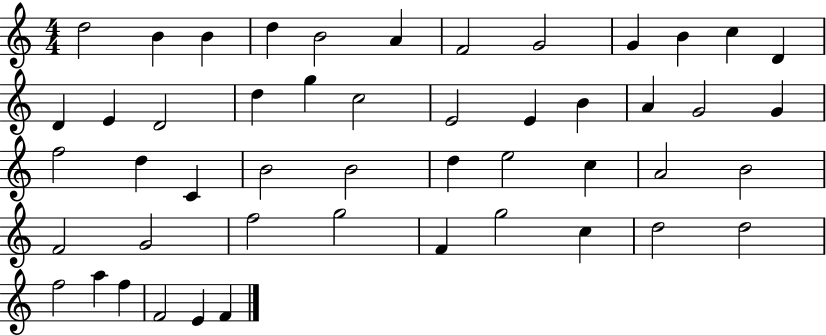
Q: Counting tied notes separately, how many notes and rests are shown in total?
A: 49